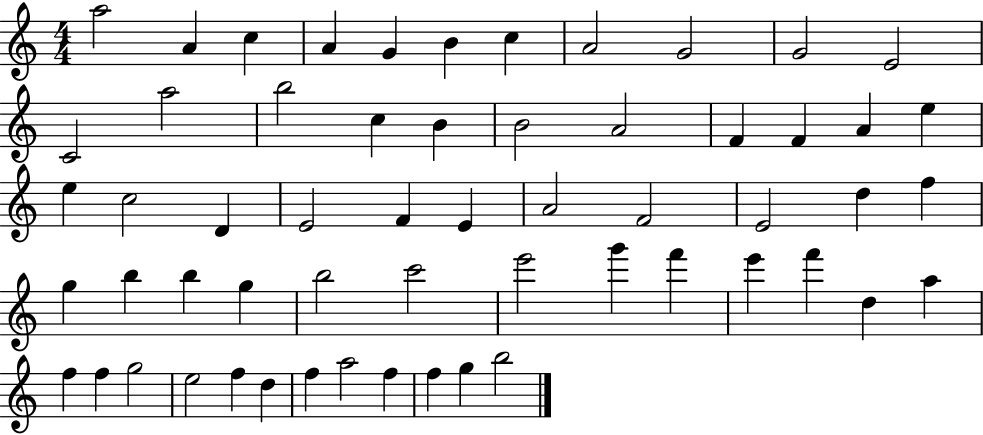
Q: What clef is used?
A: treble